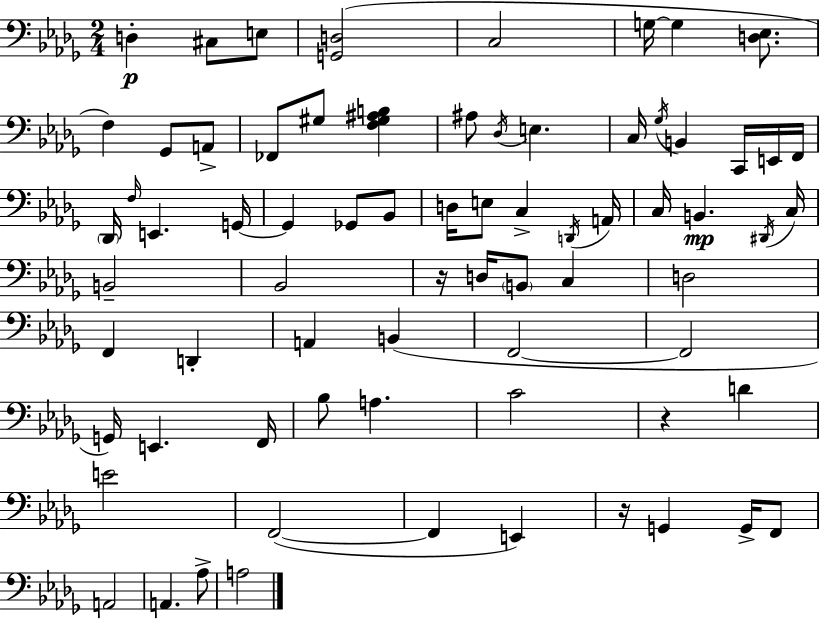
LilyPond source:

{
  \clef bass
  \numericTimeSignature
  \time 2/4
  \key bes \minor
  d4-.\p cis8 e8 | <g, d>2( | c2 | g16~ g4 <d ees>8. | \break f4) ges,8 a,8-> | fes,8 gis8 <f gis ais b>4 | ais8 \acciaccatura { des16 } e4. | c16 \acciaccatura { ges16 } b,4 c,16 e,16 f,16 | \break \parenthesize des,16 \grace { f16 } e,4. g,16~ | g,4 ges,8 bes,8 | d16 e8 c4-> \acciaccatura { d,16 } a,16 | c16 b,4.\mp \acciaccatura { dis,16 } c16 | \break b,2-- | bes,2 | r16 d16 \parenthesize b,8 c4 | d2 | \break f,4 d,4-. | a,4 b,4( | f,2~ | f,2 | \break g,16) e,4. f,16 | bes8 a4. | c'2 | r4 d'4 | \break e'2 | f,2~( | f,4 e,4) | r16 g,4 g,16-> f,8 | \break a,2 | a,4. aes8-> | a2 | \bar "|."
}